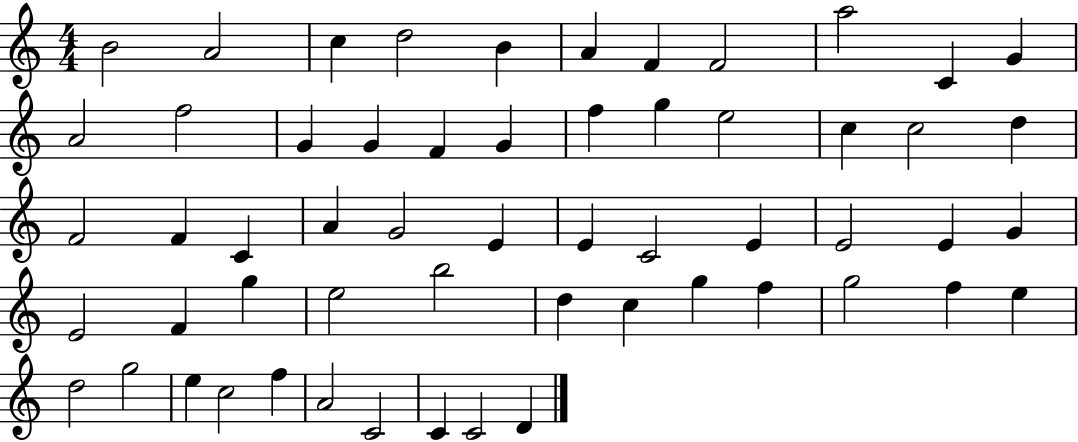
B4/h A4/h C5/q D5/h B4/q A4/q F4/q F4/h A5/h C4/q G4/q A4/h F5/h G4/q G4/q F4/q G4/q F5/q G5/q E5/h C5/q C5/h D5/q F4/h F4/q C4/q A4/q G4/h E4/q E4/q C4/h E4/q E4/h E4/q G4/q E4/h F4/q G5/q E5/h B5/h D5/q C5/q G5/q F5/q G5/h F5/q E5/q D5/h G5/h E5/q C5/h F5/q A4/h C4/h C4/q C4/h D4/q